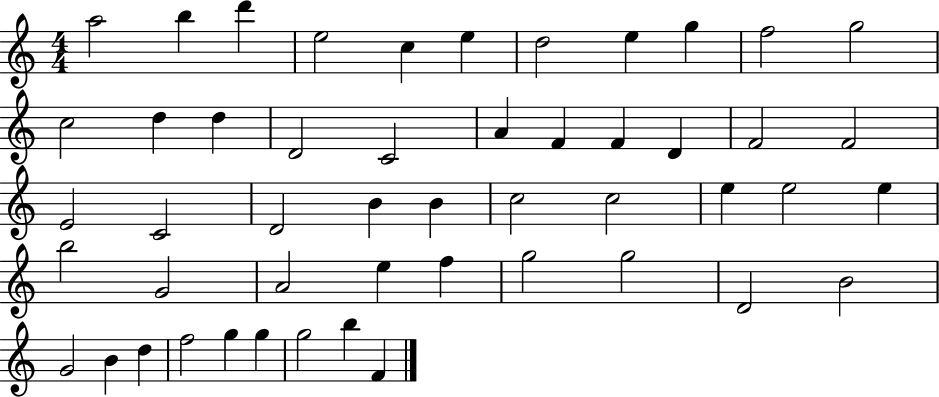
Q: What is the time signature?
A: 4/4